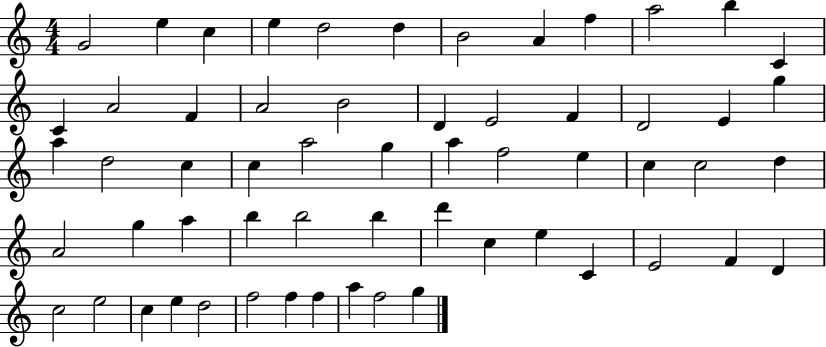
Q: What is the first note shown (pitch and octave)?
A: G4